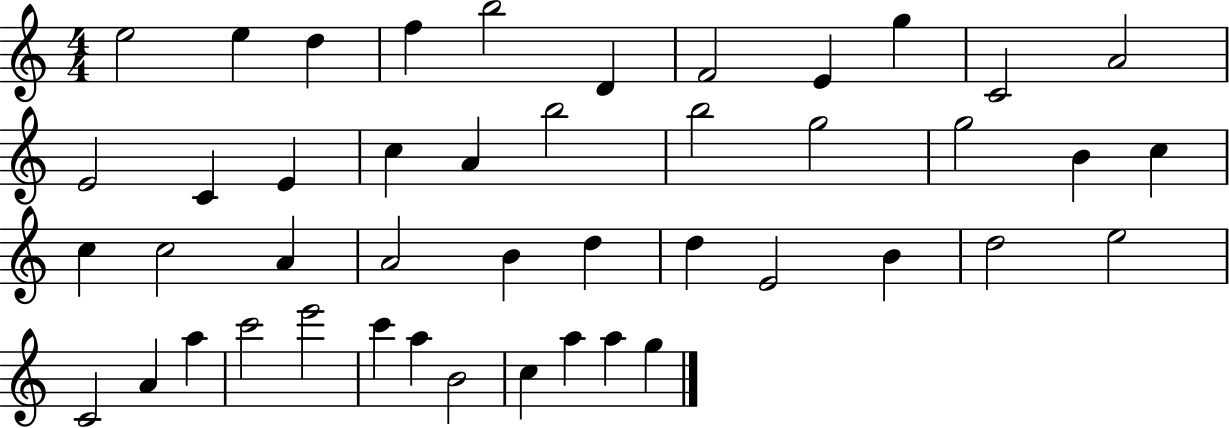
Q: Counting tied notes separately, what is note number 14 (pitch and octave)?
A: E4